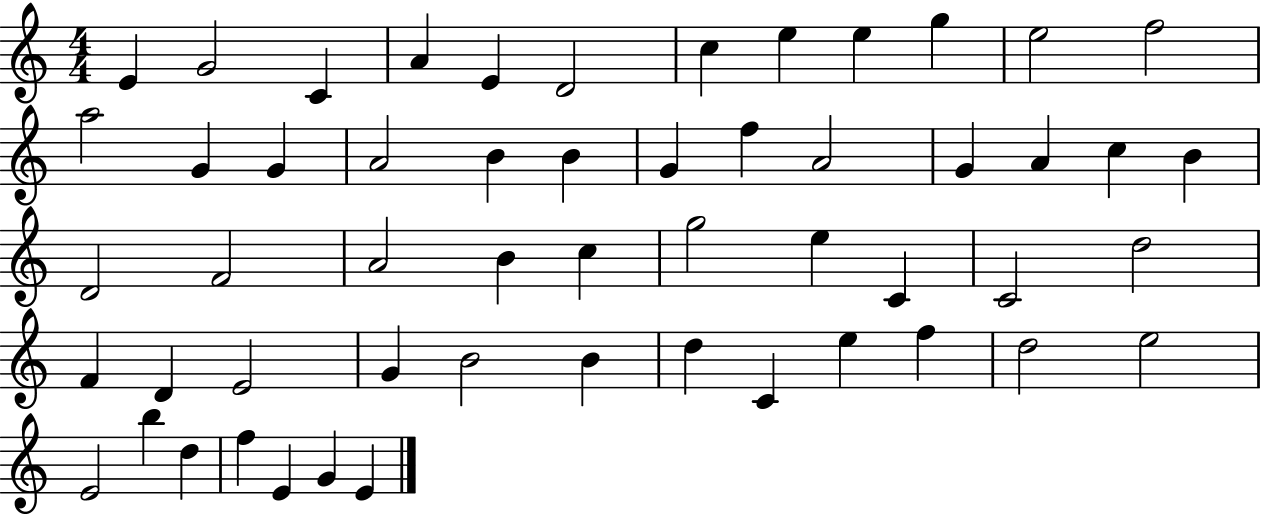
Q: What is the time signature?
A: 4/4